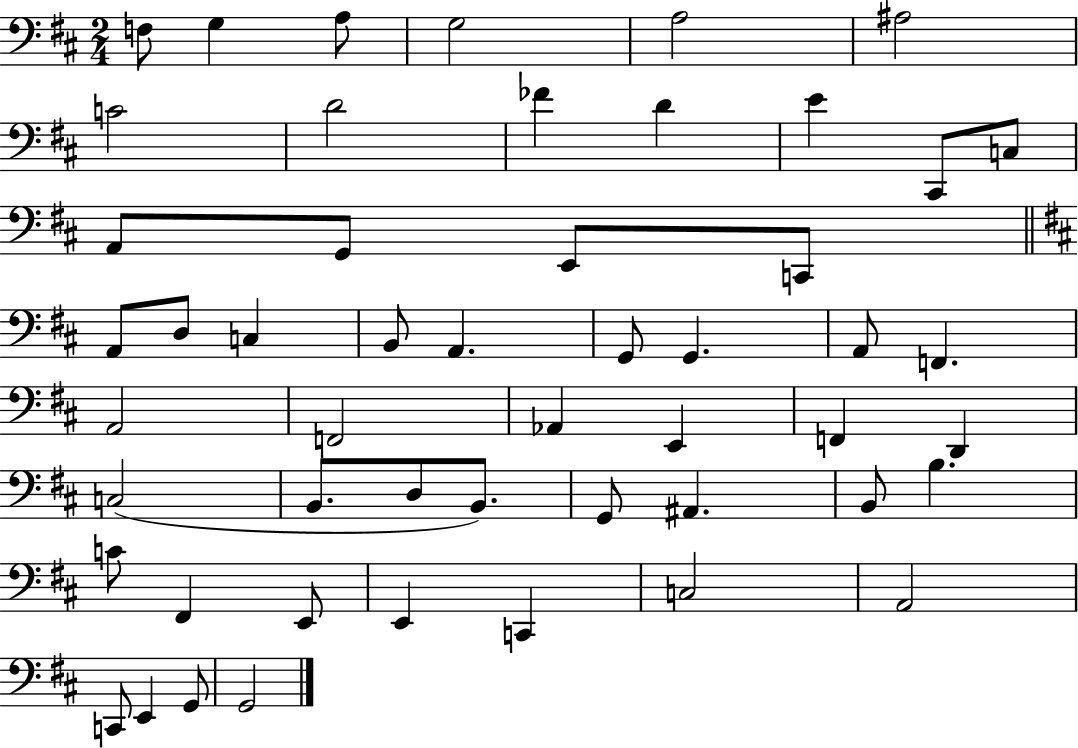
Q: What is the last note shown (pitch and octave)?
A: G2